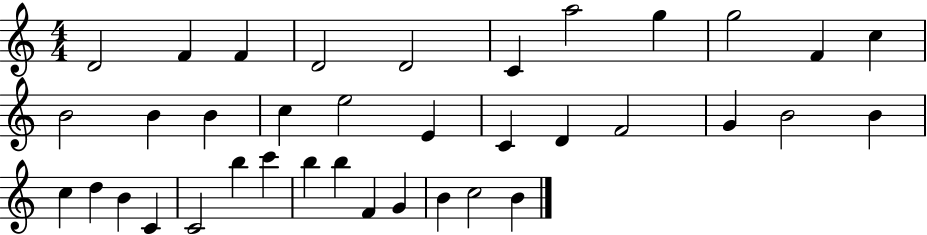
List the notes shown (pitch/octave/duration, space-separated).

D4/h F4/q F4/q D4/h D4/h C4/q A5/h G5/q G5/h F4/q C5/q B4/h B4/q B4/q C5/q E5/h E4/q C4/q D4/q F4/h G4/q B4/h B4/q C5/q D5/q B4/q C4/q C4/h B5/q C6/q B5/q B5/q F4/q G4/q B4/q C5/h B4/q